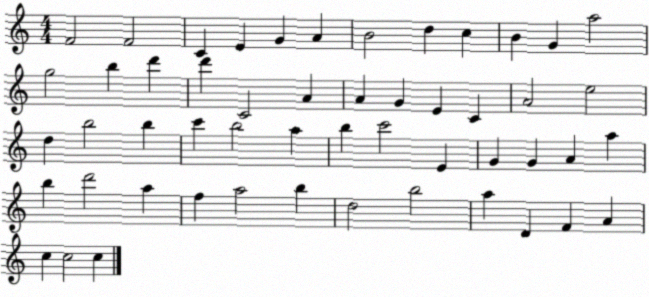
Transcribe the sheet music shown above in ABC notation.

X:1
T:
M:4/4
L:1/8
K:C
F4 F4 | C2 E2 G2 A2 | B4 d2 c2 | B2 G2 a4 |
g4 b2 d'2 | d'2 C4 A2 | A2 G2 E2 C2 | A4 e4 |
d2 b4 b2 | c'2 b4 a2 | b2 c'4 E2 | G2 G2 A2 a2 |
b2 d'4 a2 | f2 a4 b2 | d4 b4 | a2 D2 F2 A2 |
c2 c4 c2 |]